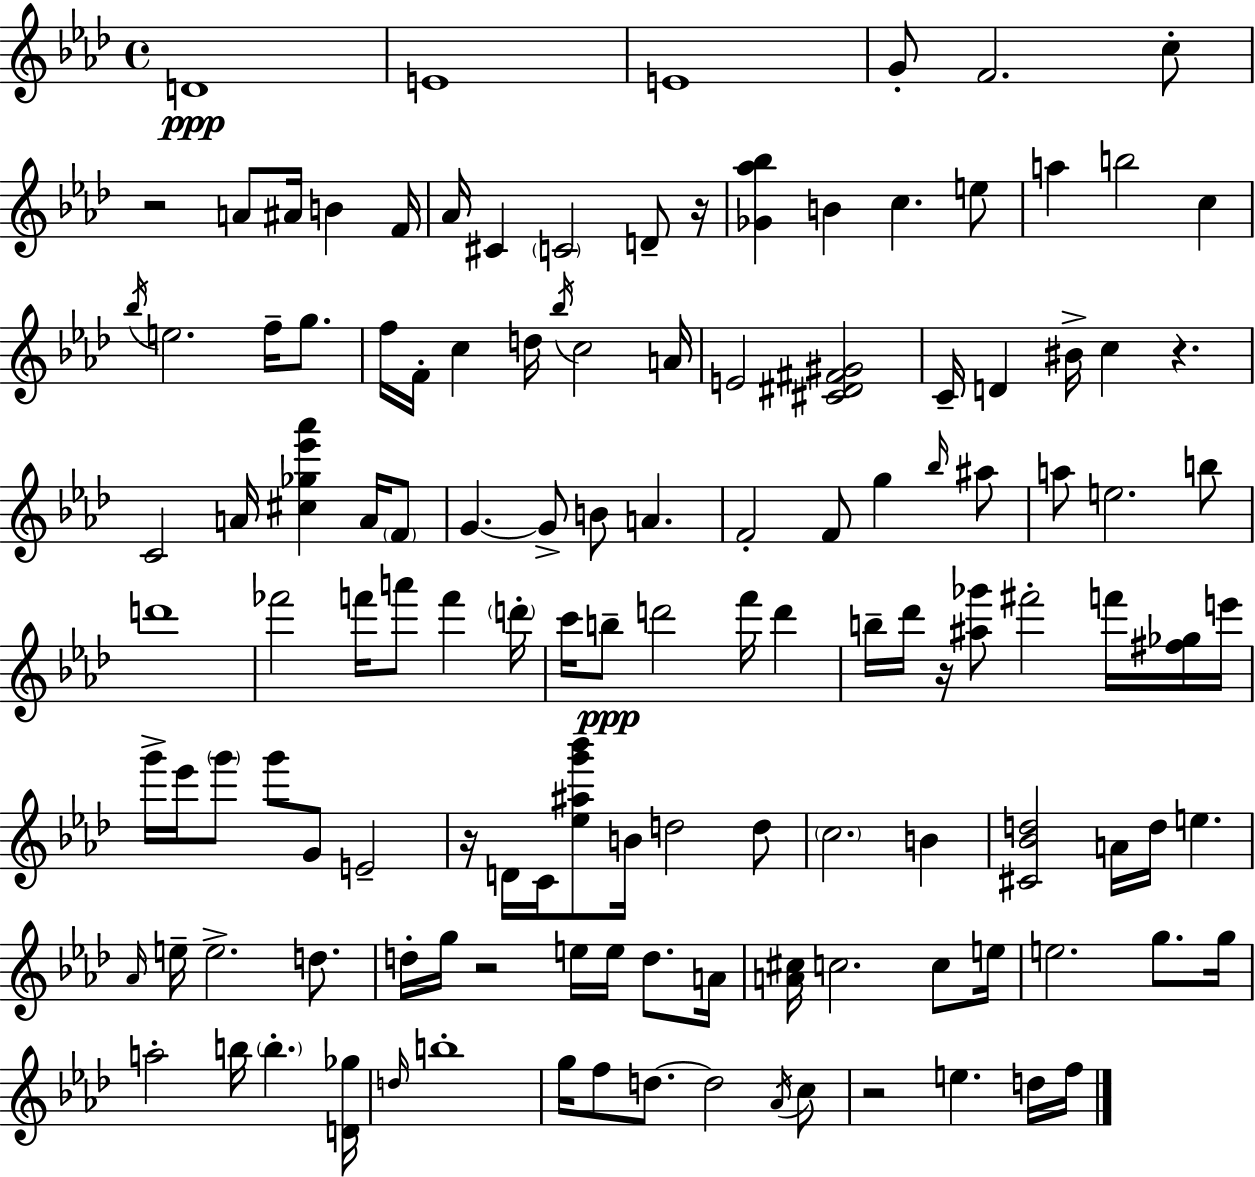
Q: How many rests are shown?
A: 7